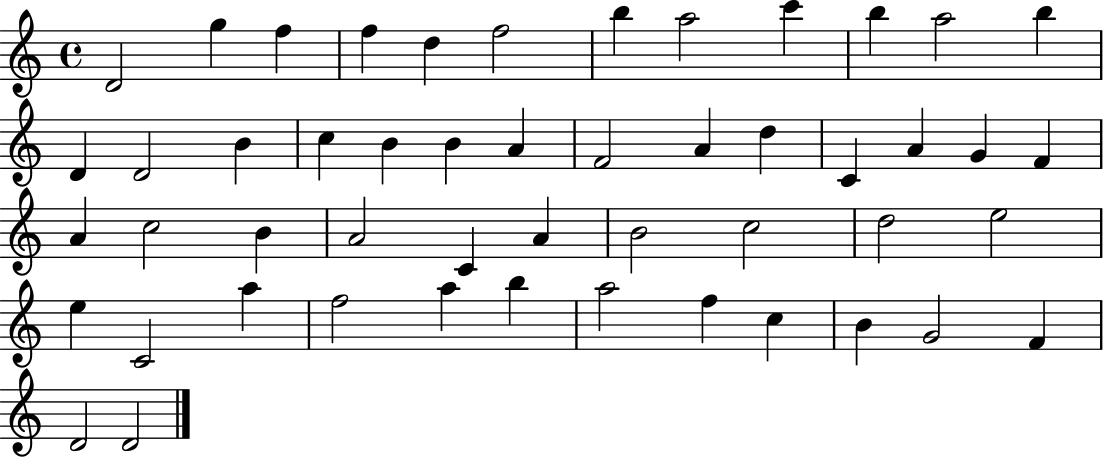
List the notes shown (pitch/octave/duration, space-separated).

D4/h G5/q F5/q F5/q D5/q F5/h B5/q A5/h C6/q B5/q A5/h B5/q D4/q D4/h B4/q C5/q B4/q B4/q A4/q F4/h A4/q D5/q C4/q A4/q G4/q F4/q A4/q C5/h B4/q A4/h C4/q A4/q B4/h C5/h D5/h E5/h E5/q C4/h A5/q F5/h A5/q B5/q A5/h F5/q C5/q B4/q G4/h F4/q D4/h D4/h